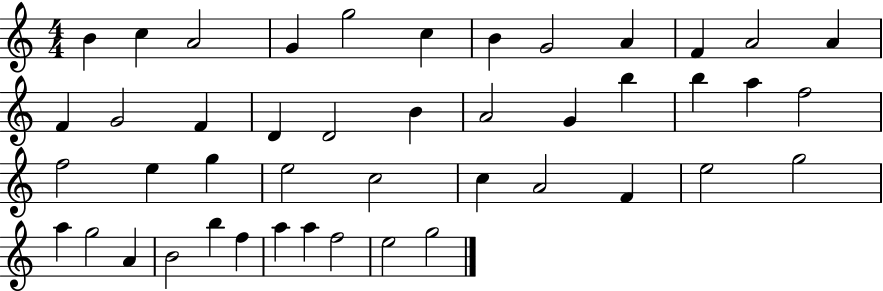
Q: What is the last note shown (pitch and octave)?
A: G5